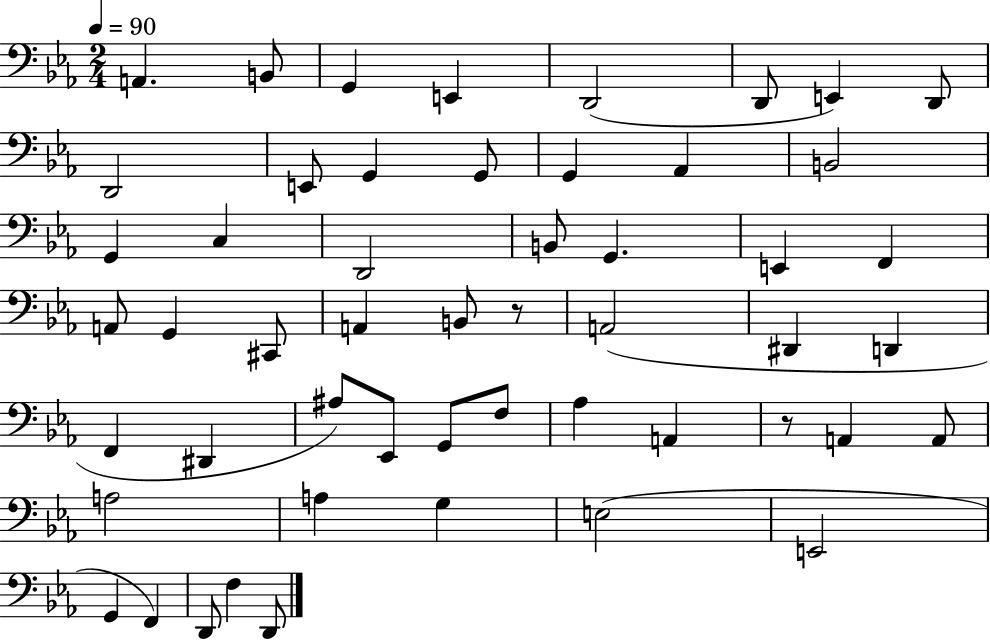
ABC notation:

X:1
T:
M:2/4
L:1/8
Q:1/4=90
K:Eb clef=bass
=A,,3 =B,, | G,,2 =E,,2 | (D,,4 | D,, =E,,2) D,, |
D,,4 | =E,, G,,2 G,, | G,,2 A,,2 | =B,,4 |
G,,2 C,2 | D,,4 | =B,, G,,3 | =E,,2 F,,2 |
=A,, G,,2 ^C,, | =A,,2 =B,, z | (=A,,4 | ^D,,2 =D,,2 |
F,,2 ^D,,2 | ^A,) E,, G,, F, | A,2 =A,,2 | z =A,,2 =A,, |
=A,4 | =A,2 G,2 | (=E,4 | =E,,4 |
G,,2 F,,2) | D,, F,2 D,, |]